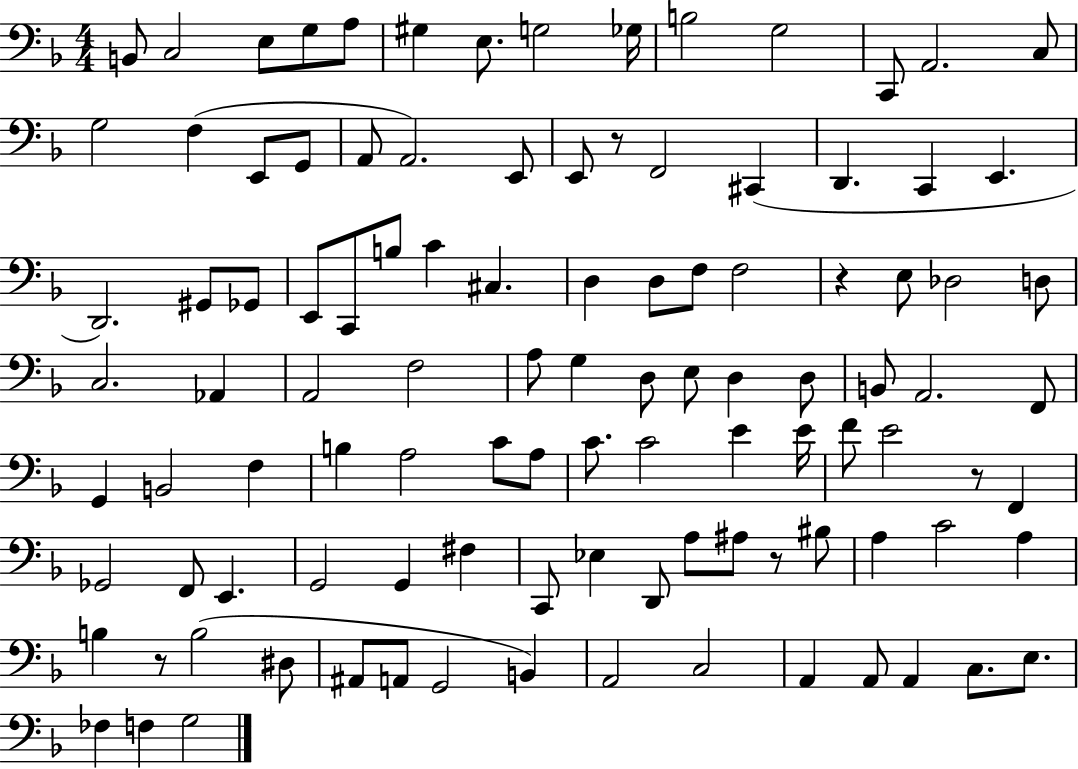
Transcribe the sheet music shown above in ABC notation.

X:1
T:
M:4/4
L:1/8
K:F clef=bass
=B,, C,4 E, G, A, | ^G,2 E,3/2 =G,4 _G,/2 | =B,4 G,4 | C,, A,,6 C, |
G,4 (F,2 E,, G,, | A,, A,,6) E,, | E,, z F,,4 (^C,,2 | D,,3 C,,2 E,,3 |
D,,6) ^G,, _G,, | E,, C,, =B, C2 ^C,3 | D,2 D, F, F,4 | z2 E, _D,4 =D, |
C,6 _A,,2 | A,,4 F,4 | A, G,2 D, E, D,2 D, | =B,, A,,6 F,, |
G,,2 =B,,4 F,2 | =B,2 A,4 C A, | C3/2 C4 E2 E/2 | F E4 z F,,2 |
_G,,4 F,, E,,3 | G,,4 G,,2 ^F,2 | C,, _E,2 D,, A, ^A, z ^B, | A,2 C4 A,2 |
=B,2 z (=B,4 ^D, | ^A,, =A,, G,,4 =B,,2) | A,,4 C,4 | A,,2 A,, A,,2 C,3/2 E,3/2 |
_F,2 =F,2 G,4 |]